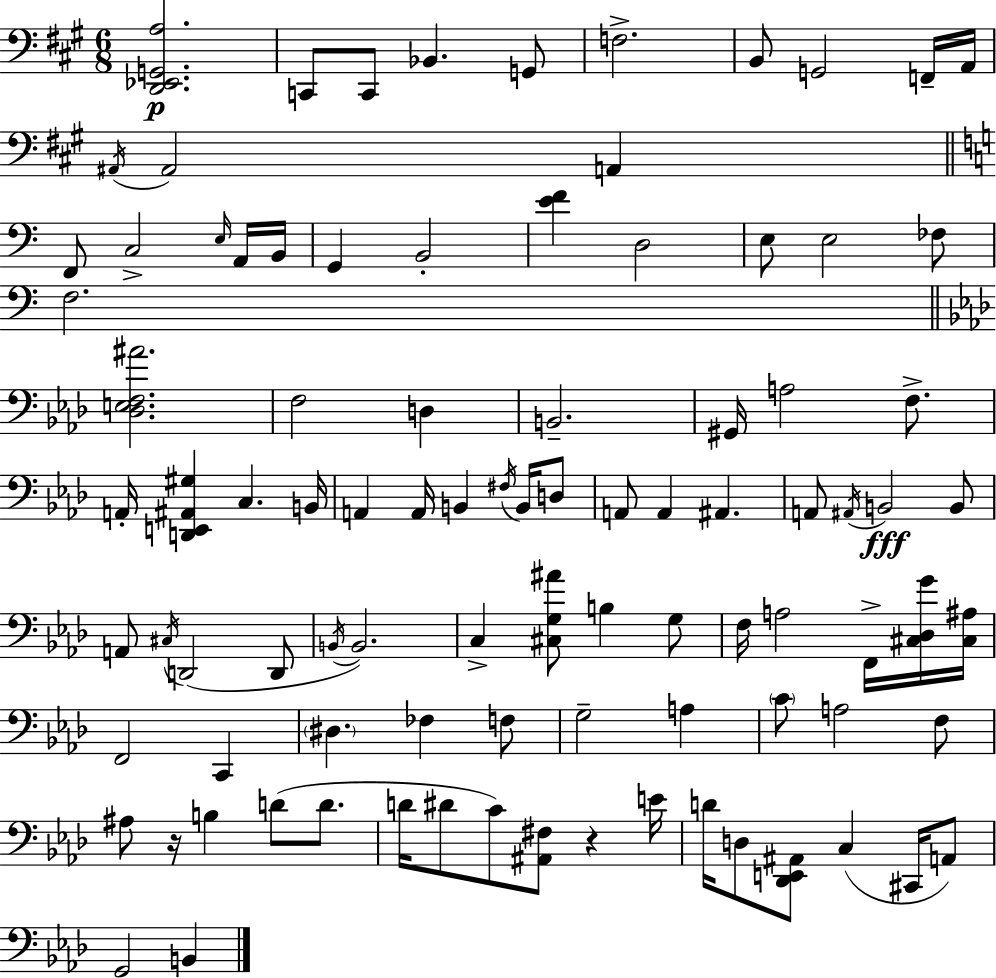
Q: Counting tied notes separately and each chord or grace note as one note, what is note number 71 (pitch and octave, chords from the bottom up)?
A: G3